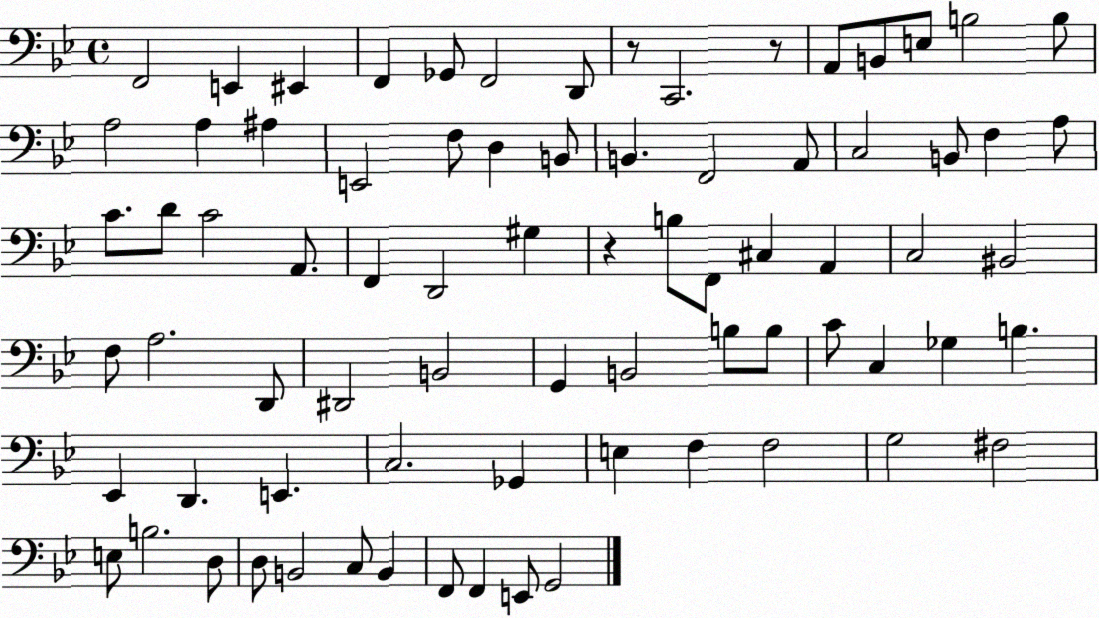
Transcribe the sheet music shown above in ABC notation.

X:1
T:
M:C
L:1/8
K:Bb clef=bass
F,,4 =E,,2 ^E,,2 | F,,2 _G,, F,,4 D,, | z C,,6 z | A,, =B,, =E, =B,4 =B, |
A,4 A,2 ^A,2 | =E,,4 F, D,2 =B,, | =B,,3 F,,4 A,, | C,4 =B,, F,2 A, |
C3/2 D C4 A,,3/2 | F,,2 D,,4 ^G,2 | z2 =B, F,, ^C,2 A,,2 | C,4 ^B,,4 |
F, A,6 D,, | ^D,,4 =B,,4 | G,,2 =B,,4 =B, =B, | C C,2 _G,2 =B,3 |
E,,2 D,,3 =E,,3 | C,6 _G,,2 | =E,2 F,2 F,4 | G,4 ^F,4 |
=E, =B,6 D, | D, =B,,4 C, =B,,2 | F,, F,,2 =E,, G,,4 |]